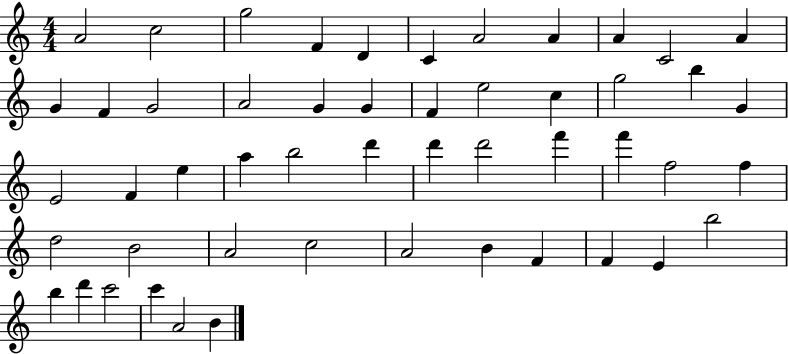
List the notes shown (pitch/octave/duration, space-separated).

A4/h C5/h G5/h F4/q D4/q C4/q A4/h A4/q A4/q C4/h A4/q G4/q F4/q G4/h A4/h G4/q G4/q F4/q E5/h C5/q G5/h B5/q G4/q E4/h F4/q E5/q A5/q B5/h D6/q D6/q D6/h F6/q F6/q F5/h F5/q D5/h B4/h A4/h C5/h A4/h B4/q F4/q F4/q E4/q B5/h B5/q D6/q C6/h C6/q A4/h B4/q